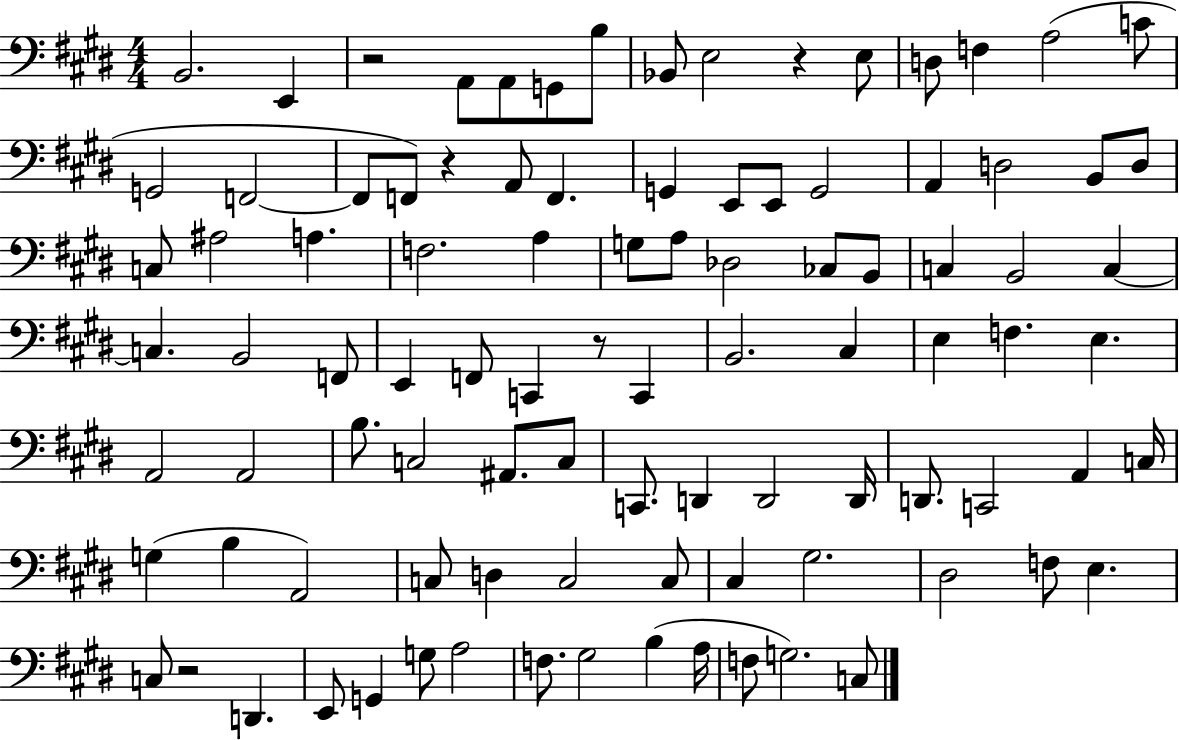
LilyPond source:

{
  \clef bass
  \numericTimeSignature
  \time 4/4
  \key e \major
  b,2. e,4 | r2 a,8 a,8 g,8 b8 | bes,8 e2 r4 e8 | d8 f4 a2( c'8 | \break g,2 f,2~ | f,8 f,8) r4 a,8 f,4. | g,4 e,8 e,8 g,2 | a,4 d2 b,8 d8 | \break c8 ais2 a4. | f2. a4 | g8 a8 des2 ces8 b,8 | c4 b,2 c4~ | \break c4. b,2 f,8 | e,4 f,8 c,4 r8 c,4 | b,2. cis4 | e4 f4. e4. | \break a,2 a,2 | b8. c2 ais,8. c8 | c,8. d,4 d,2 d,16 | d,8. c,2 a,4 c16 | \break g4( b4 a,2) | c8 d4 c2 c8 | cis4 gis2. | dis2 f8 e4. | \break c8 r2 d,4. | e,8 g,4 g8 a2 | f8. gis2 b4( a16 | f8 g2.) c8 | \break \bar "|."
}